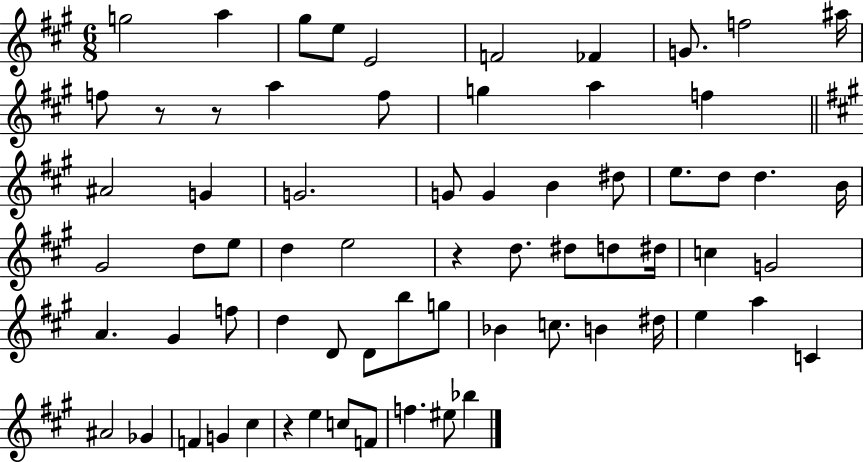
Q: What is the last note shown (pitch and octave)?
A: Bb5